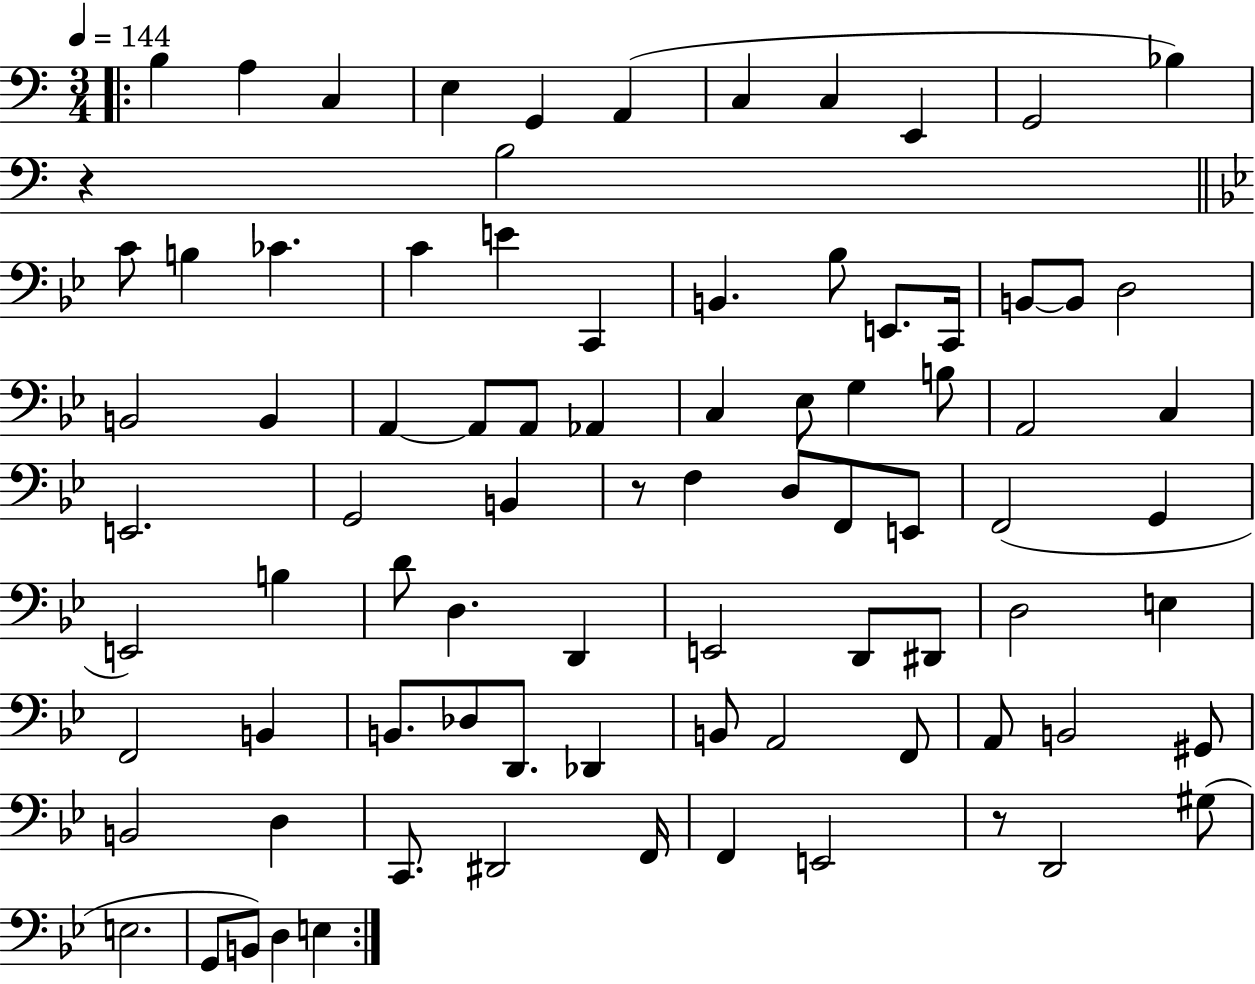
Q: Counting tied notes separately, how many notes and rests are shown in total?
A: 85